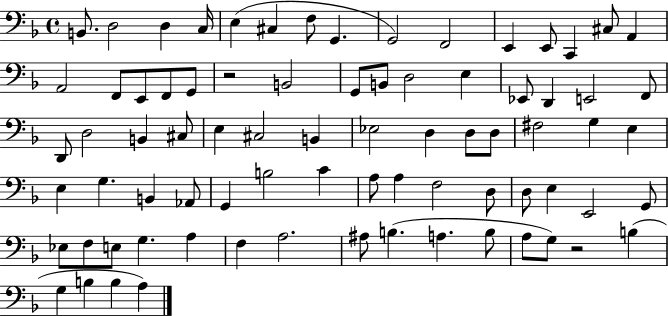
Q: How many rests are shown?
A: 2